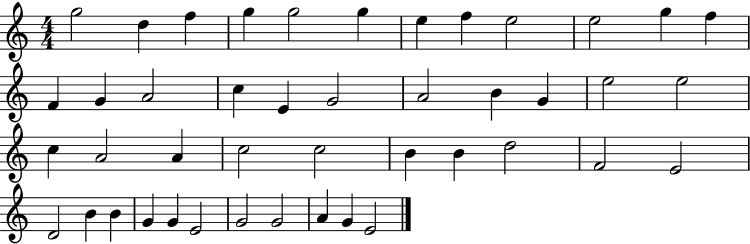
{
  \clef treble
  \numericTimeSignature
  \time 4/4
  \key c \major
  g''2 d''4 f''4 | g''4 g''2 g''4 | e''4 f''4 e''2 | e''2 g''4 f''4 | \break f'4 g'4 a'2 | c''4 e'4 g'2 | a'2 b'4 g'4 | e''2 e''2 | \break c''4 a'2 a'4 | c''2 c''2 | b'4 b'4 d''2 | f'2 e'2 | \break d'2 b'4 b'4 | g'4 g'4 e'2 | g'2 g'2 | a'4 g'4 e'2 | \break \bar "|."
}